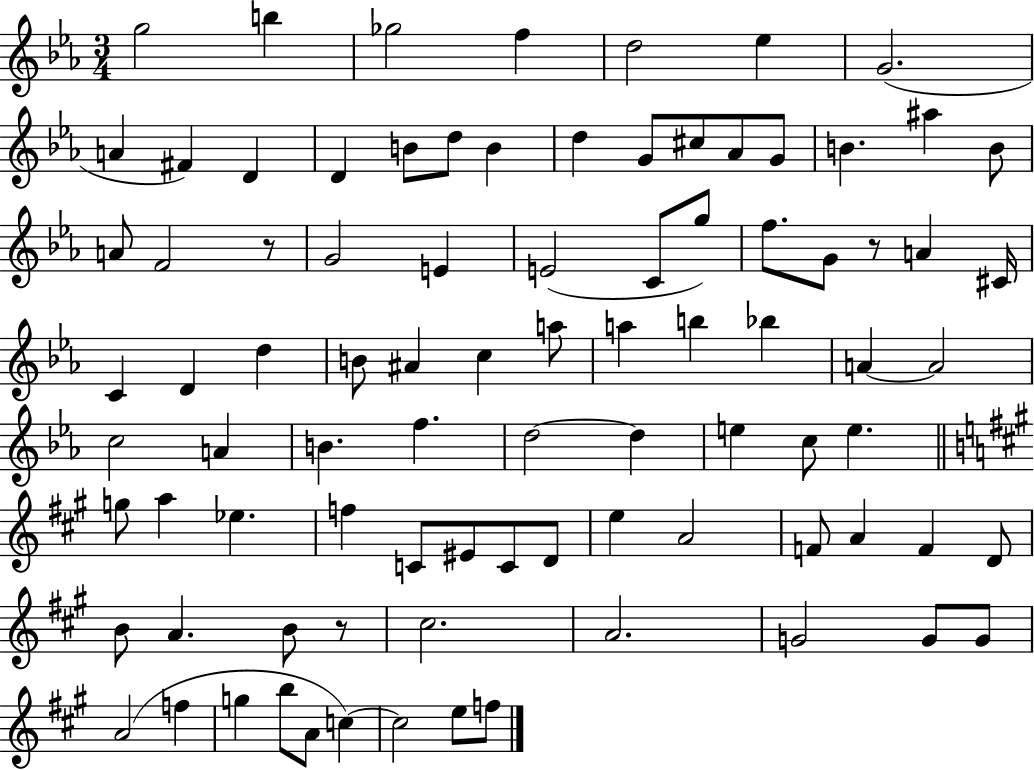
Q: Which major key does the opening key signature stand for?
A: Eb major